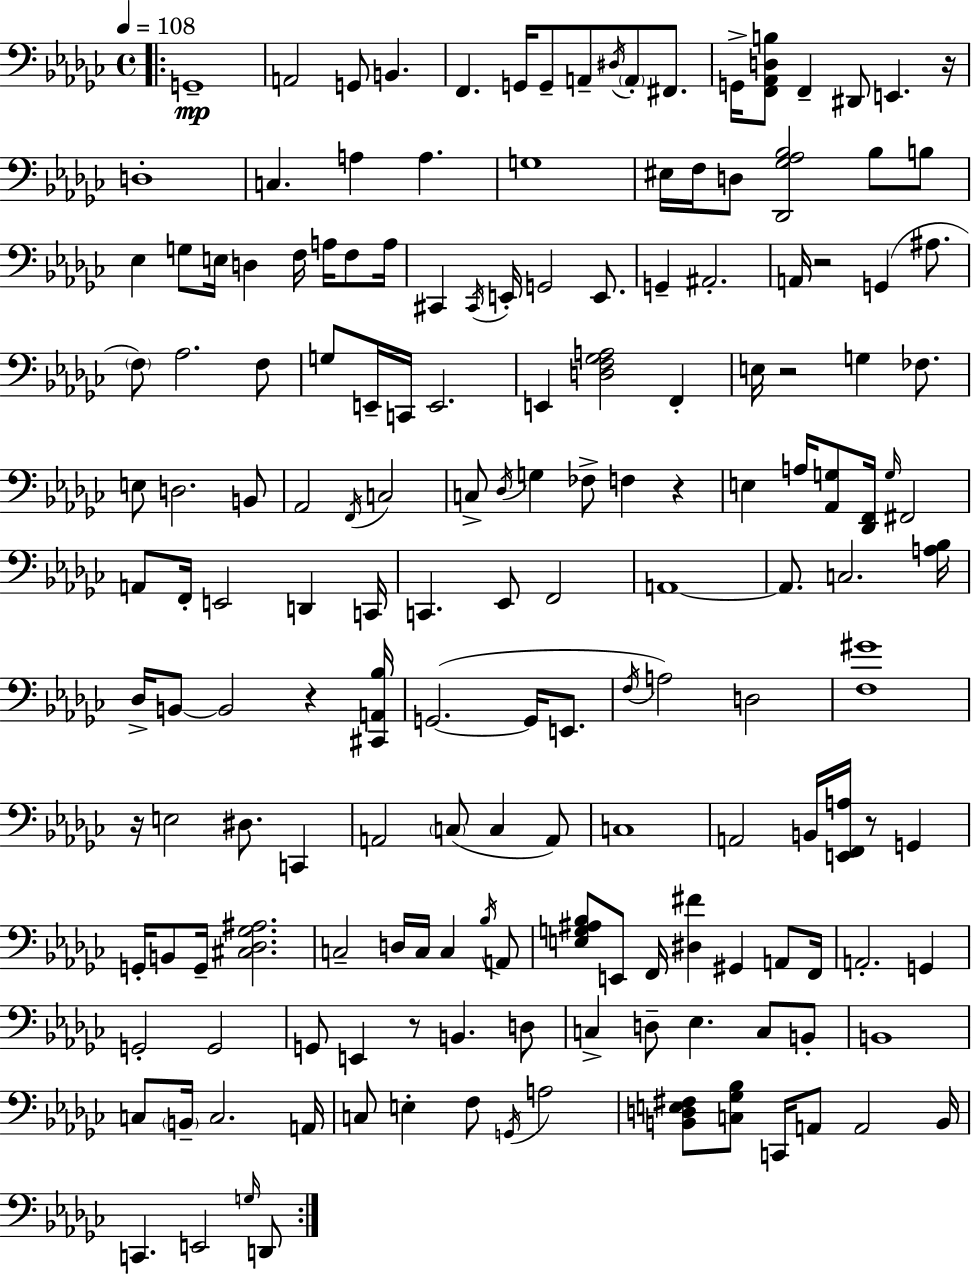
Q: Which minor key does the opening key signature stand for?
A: Eb minor